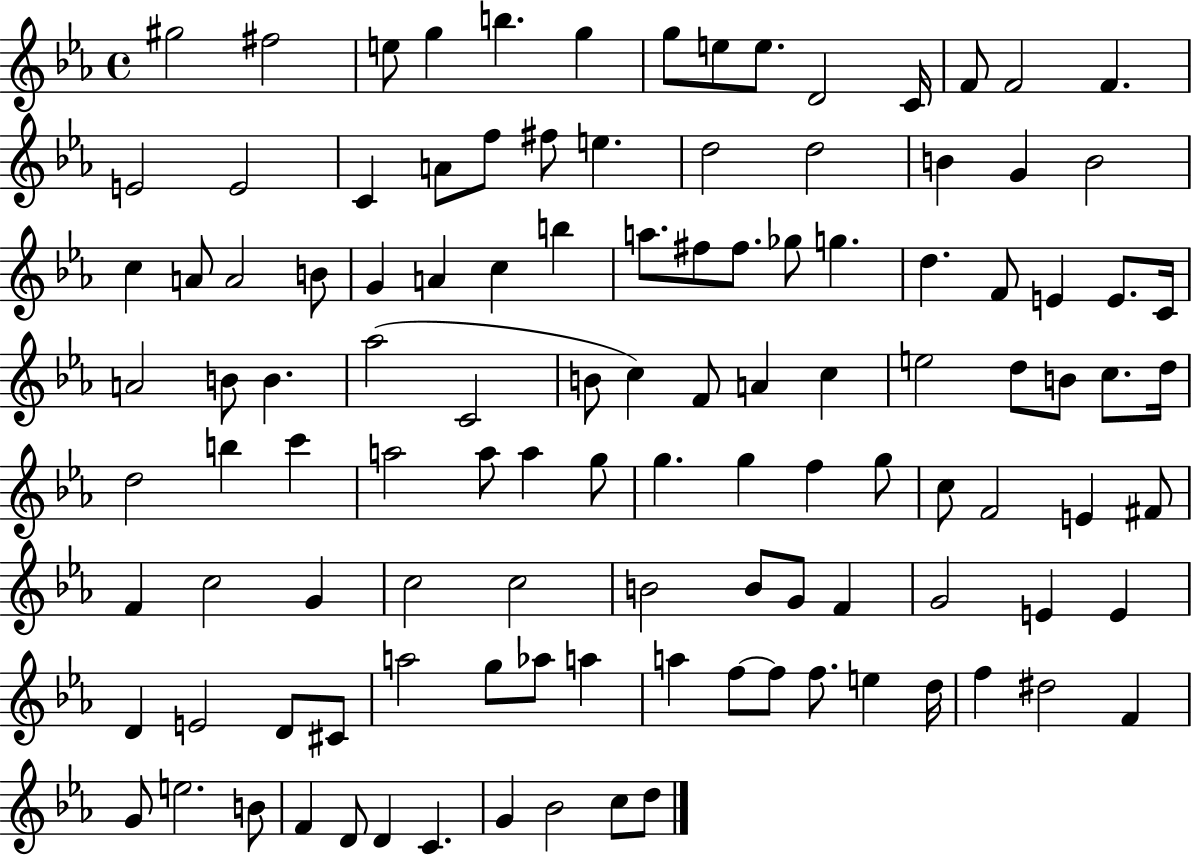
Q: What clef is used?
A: treble